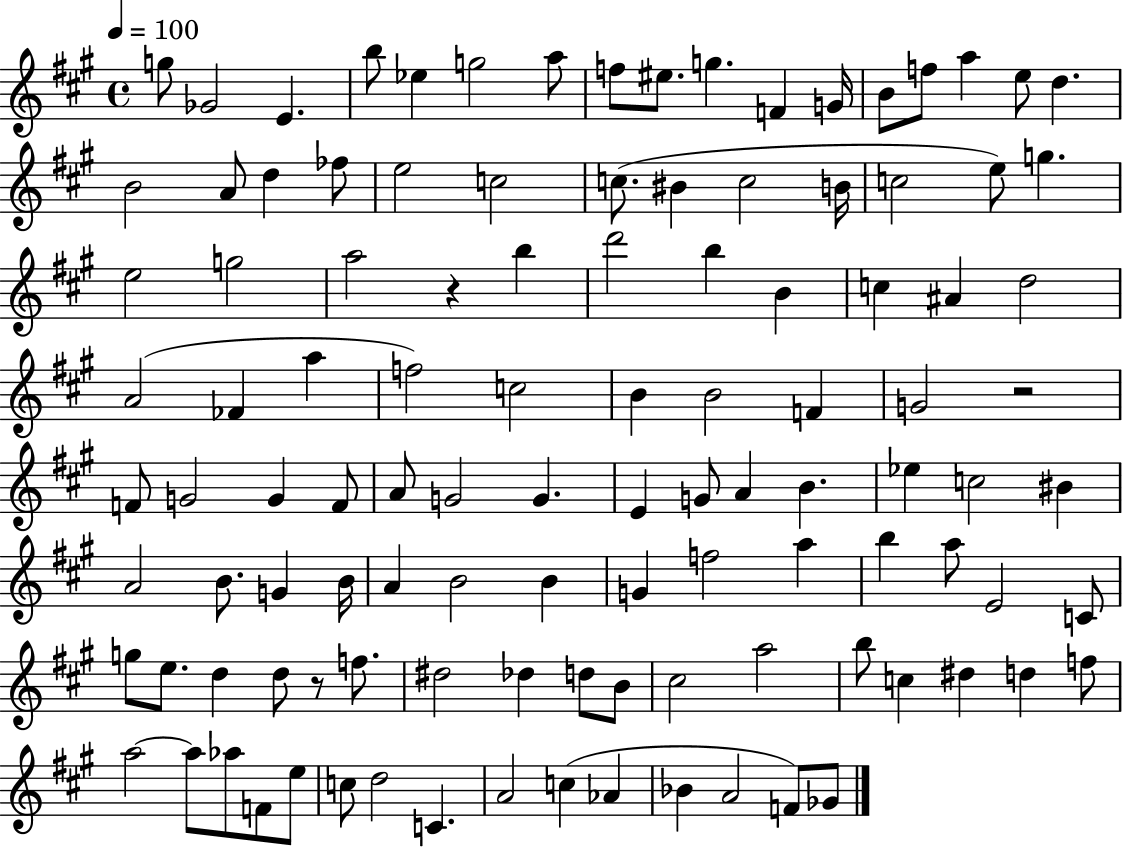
{
  \clef treble
  \time 4/4
  \defaultTimeSignature
  \key a \major
  \tempo 4 = 100
  g''8 ges'2 e'4. | b''8 ees''4 g''2 a''8 | f''8 eis''8. g''4. f'4 g'16 | b'8 f''8 a''4 e''8 d''4. | \break b'2 a'8 d''4 fes''8 | e''2 c''2 | c''8.( bis'4 c''2 b'16 | c''2 e''8) g''4. | \break e''2 g''2 | a''2 r4 b''4 | d'''2 b''4 b'4 | c''4 ais'4 d''2 | \break a'2( fes'4 a''4 | f''2) c''2 | b'4 b'2 f'4 | g'2 r2 | \break f'8 g'2 g'4 f'8 | a'8 g'2 g'4. | e'4 g'8 a'4 b'4. | ees''4 c''2 bis'4 | \break a'2 b'8. g'4 b'16 | a'4 b'2 b'4 | g'4 f''2 a''4 | b''4 a''8 e'2 c'8 | \break g''8 e''8. d''4 d''8 r8 f''8. | dis''2 des''4 d''8 b'8 | cis''2 a''2 | b''8 c''4 dis''4 d''4 f''8 | \break a''2~ a''8 aes''8 f'8 e''8 | c''8 d''2 c'4. | a'2 c''4( aes'4 | bes'4 a'2 f'8) ges'8 | \break \bar "|."
}